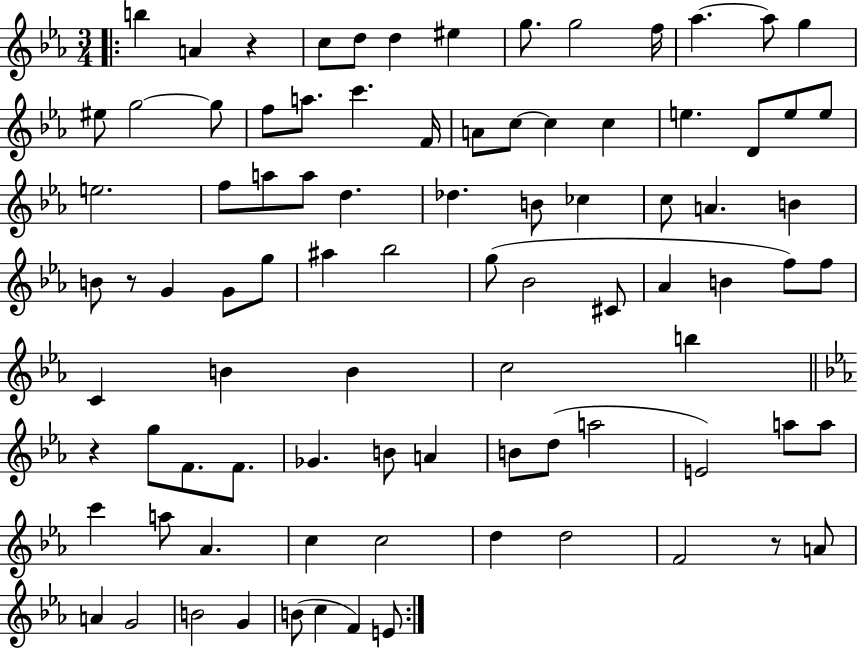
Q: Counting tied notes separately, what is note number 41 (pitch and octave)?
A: G4